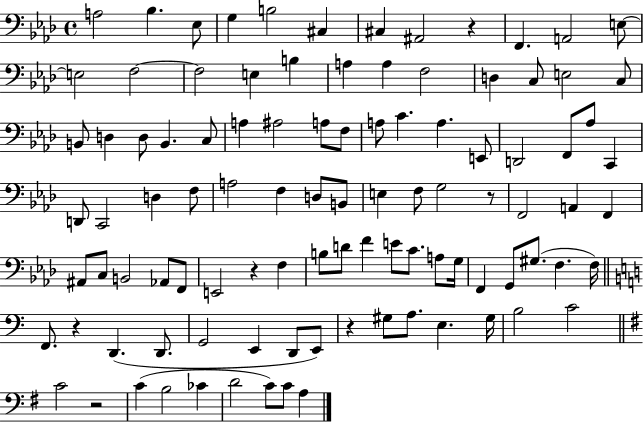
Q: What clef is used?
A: bass